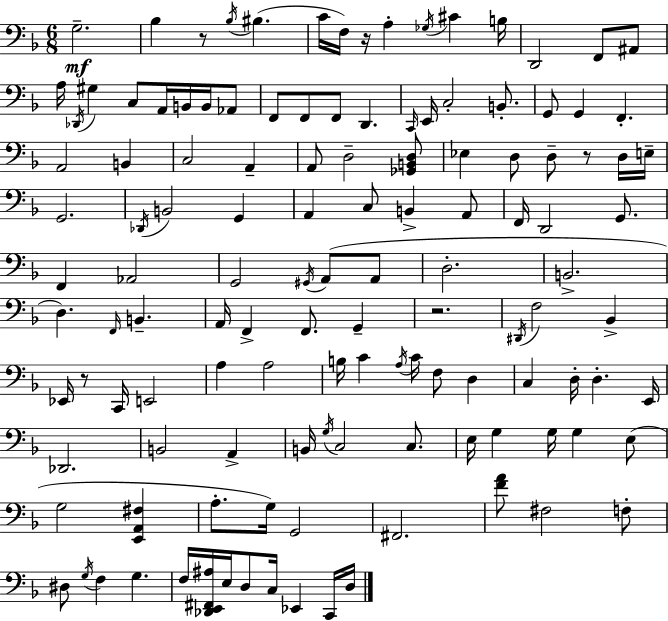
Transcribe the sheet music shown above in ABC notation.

X:1
T:
M:6/8
L:1/8
K:Dm clef=bass
!mf!!tenuto!G,6 | B,2 z {/B,/2} (^B,3 | C/2 F,/2) z/2 .A,2 {/_G,/2} ^C2 =B,/2 | D,,4 F,, ^A,, |
A,/2 {/_D,,/2} ^G,2 C, A,,/2 =B,,/2 =B,,/2 _A,, | F,, F,, F,, D,,3 | {C,,/2} E,,/2 .C,4 .=B,,3/2 | G,, G,,2 .F,,3 |
A,,4 =B,,2 | C,4 !tenuto!A,,2 | A,, !tenuto!D,4 [_G,,=B,,D,] | _E,2 D, !tenuto!D, z D,/2 !tenuto!=E,/2 |
G,,6 | {/_D,,/2} =B,,4 G,,2 | A,,2 C, !accent!=B,,2 A,, | F,,/2 D,,4 G,,3/2 |
F,,2 _A,,4 | G,,4 {/^G,,/2} (A,, A,, | .D,6 | !accent!=B,,6 |
D,3) {F,,/2} !tenuto!=B,,3 | A,,/2 !accent!F,,2 F,,3/2 !tenuto!G,,2 | z6 | {/^D,,/2} F,4 !accent!B,,2 |
_E,,/2 z C,,/2 =E,,4 | A,2 A,4 | =B,/2 C2 {/A,/2} C/2 F, D,2 | C,2 .D,/2 .D,3 E,,/2 |
_D,,6 | =B,,4 !accent!A,,2 | =B,,/2 {/G,/2} C,4 C,3/2 | E,/2 G,2 G,/2 G,2 (E, |
G,4 [E,,A,,^F,]2 | .A,3/2 G,/2) G,,4 | ^F,,6 | [FA] ^F,4 .=F, |
^D, {/G,/2} F,2 G,3 | F,/2 [_D,,E,,^F,,^A,]/2 E,/2 =D, C,/2 _E,,2 C,,/2 =D,/2 |]